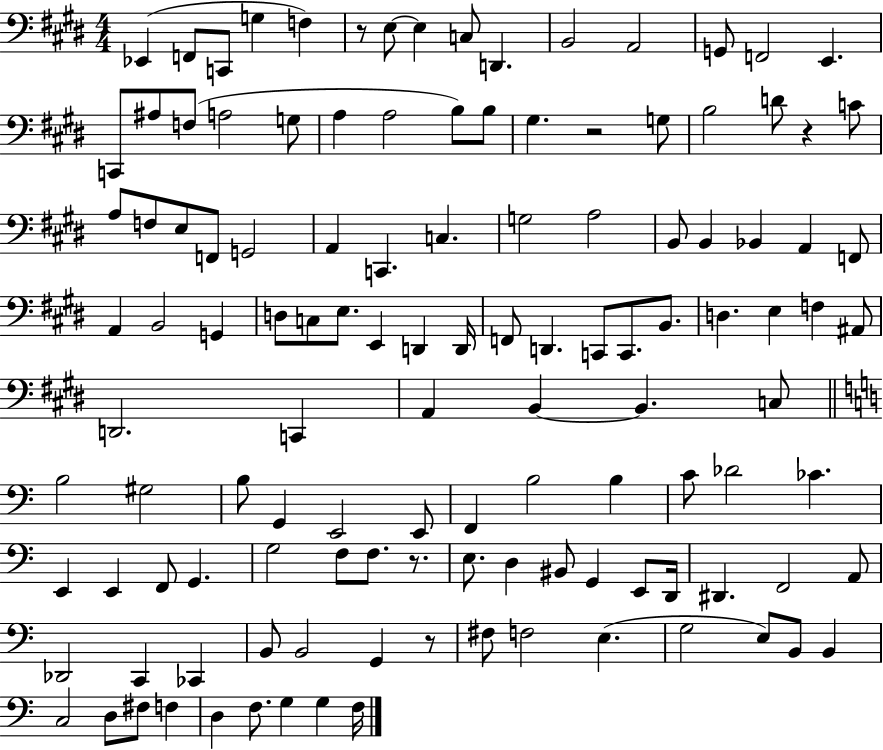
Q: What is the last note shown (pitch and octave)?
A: F3